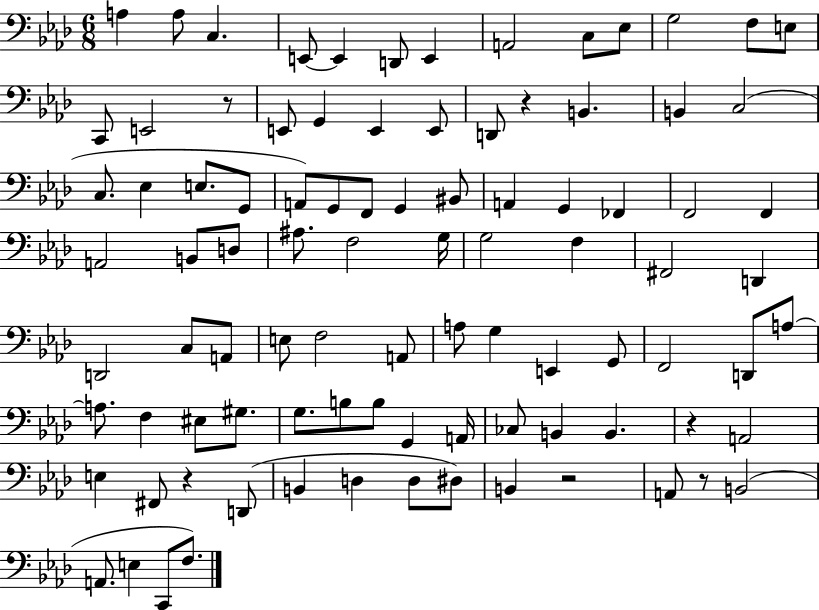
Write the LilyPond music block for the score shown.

{
  \clef bass
  \numericTimeSignature
  \time 6/8
  \key aes \major
  a4 a8 c4. | e,8~ e,4 d,8 e,4 | a,2 c8 ees8 | g2 f8 e8 | \break c,8 e,2 r8 | e,8 g,4 e,4 e,8 | d,8 r4 b,4. | b,4 c2( | \break c8. ees4 e8. g,8 | a,8) g,8 f,8 g,4 bis,8 | a,4 g,4 fes,4 | f,2 f,4 | \break a,2 b,8 d8 | ais8. f2 g16 | g2 f4 | fis,2 d,4 | \break d,2 c8 a,8 | e8 f2 a,8 | a8 g4 e,4 g,8 | f,2 d,8 a8~ | \break a8. f4 eis8 gis8. | g8. b8 b8 g,4 a,16 | ces8 b,4 b,4. | r4 a,2 | \break e4 fis,8 r4 d,8( | b,4 d4 d8 dis8) | b,4 r2 | a,8 r8 b,2( | \break a,8. e4 c,8 f8.) | \bar "|."
}